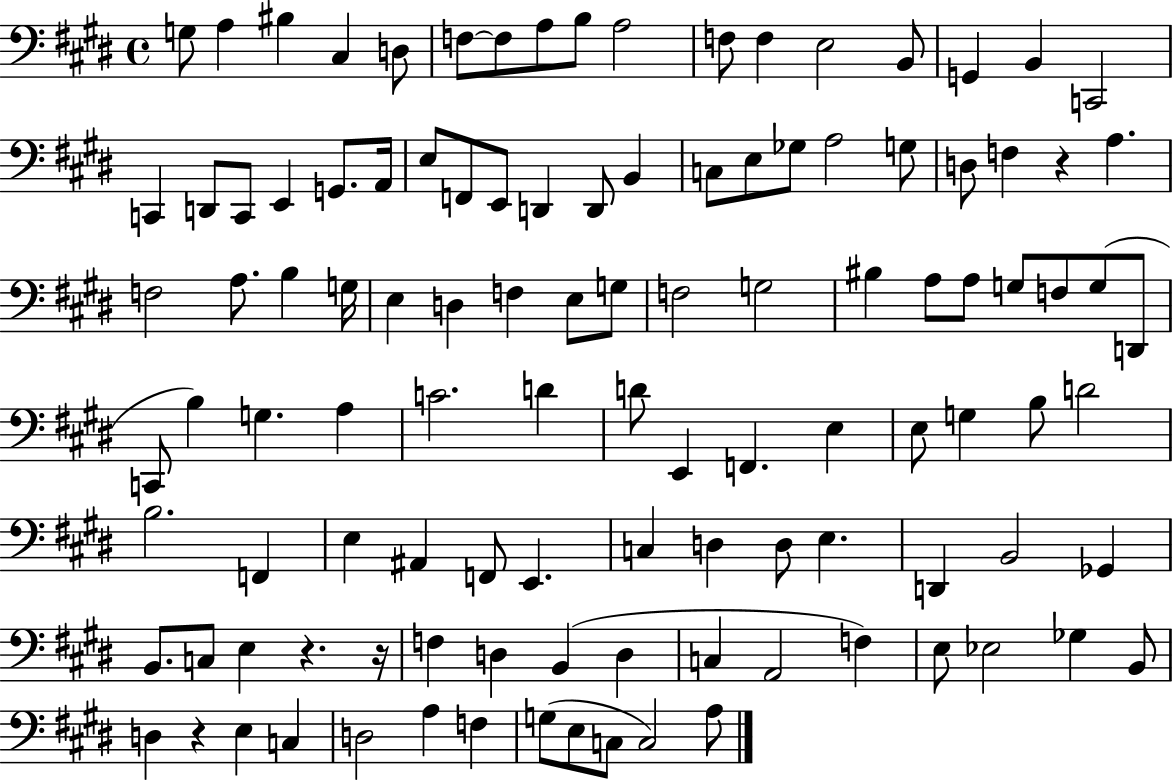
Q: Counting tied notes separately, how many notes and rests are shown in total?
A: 111